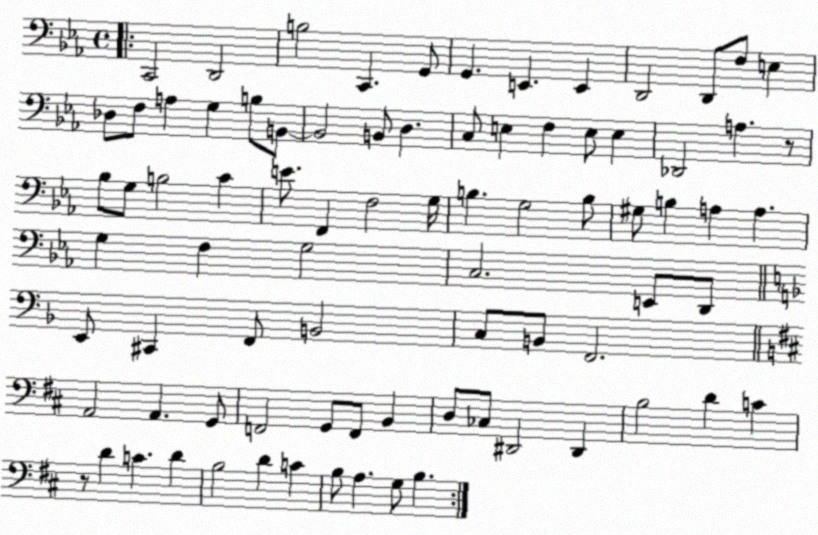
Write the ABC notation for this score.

X:1
T:
M:C
L:1/8
K:Eb clef=bass
|: C,,4 D,,4 | =B,4 C,,3 G,, | G,,3 =E,,3 =E,,2 | D,,4 D,, F, =E,2 |
_D, F, =A,2 G,2 =B, =B,,- | =B,,4 =B,, D,3 | C, =E,2 F,2 =E, =E,2 | _D,,4 =A,3 z |
B, G, =B,4 C2 | =E3/2 F,,2 F,4 G,/2 | =B,3 G,4 =B, | ^G, =B,2 =A,2 =A,3 |
G,2 F,2 G,4 | C,6 =E,, D,, ||
K:F clef=bass
E,, ^C,,2 F,, =B,,4 | C, =B,, F,,6 ||
K:Bm clef=bass
A,,4 A,,3 G,, | =F,,4 G,, =F,, B,,2 | D, _C, ^D,,4 ^D,,2 | B,4 D2 =C2 |
z D2 =C3 D2 | B,4 D2 =C2 | B, A,3 G, B,3 :|